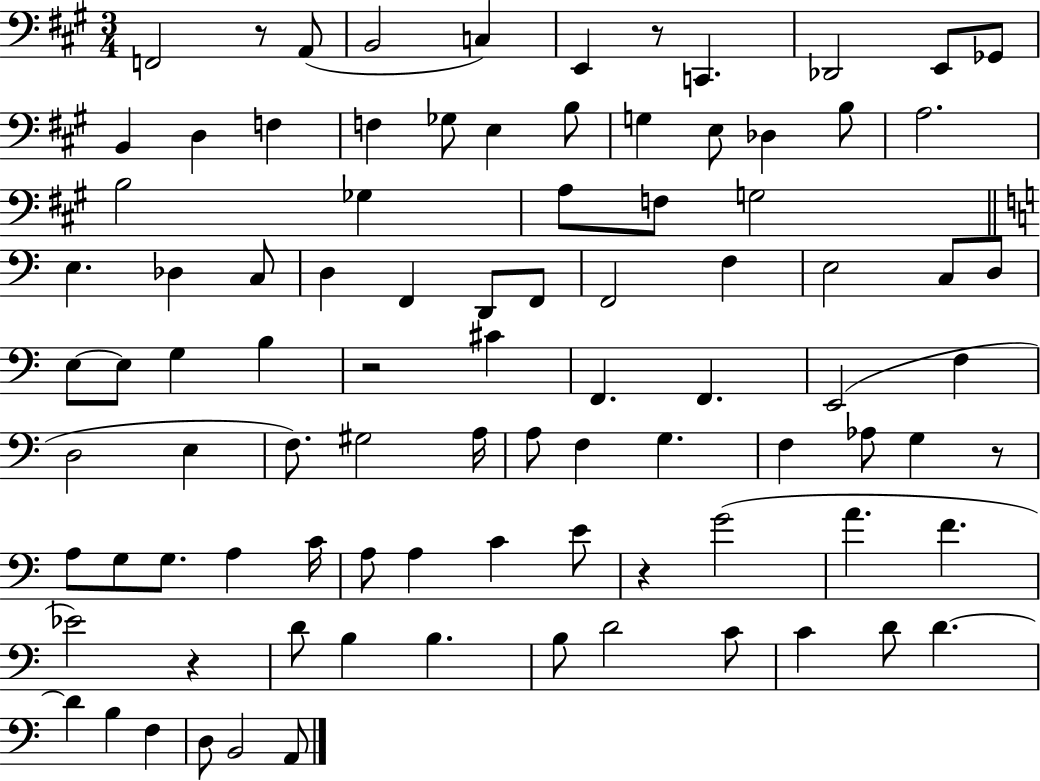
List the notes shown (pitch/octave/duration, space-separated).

F2/h R/e A2/e B2/h C3/q E2/q R/e C2/q. Db2/h E2/e Gb2/e B2/q D3/q F3/q F3/q Gb3/e E3/q B3/e G3/q E3/e Db3/q B3/e A3/h. B3/h Gb3/q A3/e F3/e G3/h E3/q. Db3/q C3/e D3/q F2/q D2/e F2/e F2/h F3/q E3/h C3/e D3/e E3/e E3/e G3/q B3/q R/h C#4/q F2/q. F2/q. E2/h F3/q D3/h E3/q F3/e. G#3/h A3/s A3/e F3/q G3/q. F3/q Ab3/e G3/q R/e A3/e G3/e G3/e. A3/q C4/s A3/e A3/q C4/q E4/e R/q G4/h A4/q. F4/q. Eb4/h R/q D4/e B3/q B3/q. B3/e D4/h C4/e C4/q D4/e D4/q. D4/q B3/q F3/q D3/e B2/h A2/e